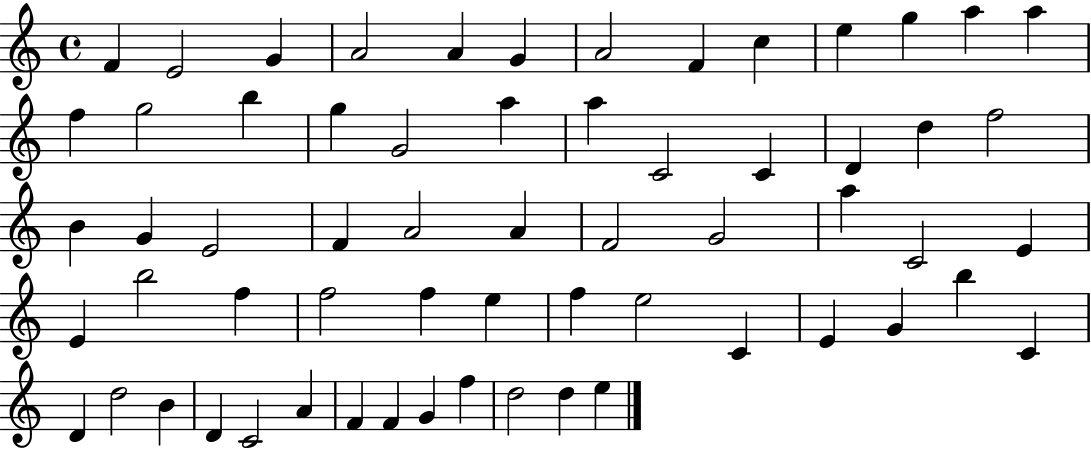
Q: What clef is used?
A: treble